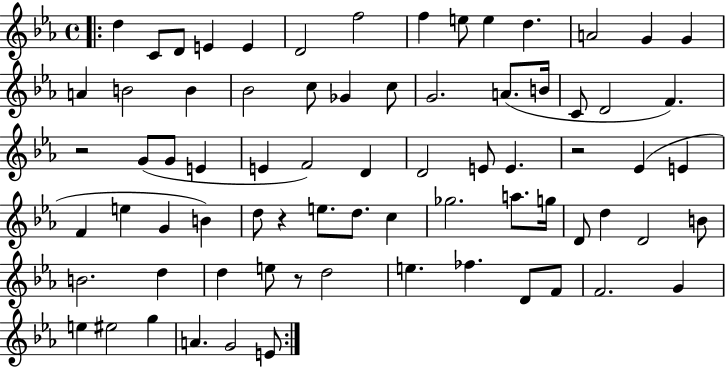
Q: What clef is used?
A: treble